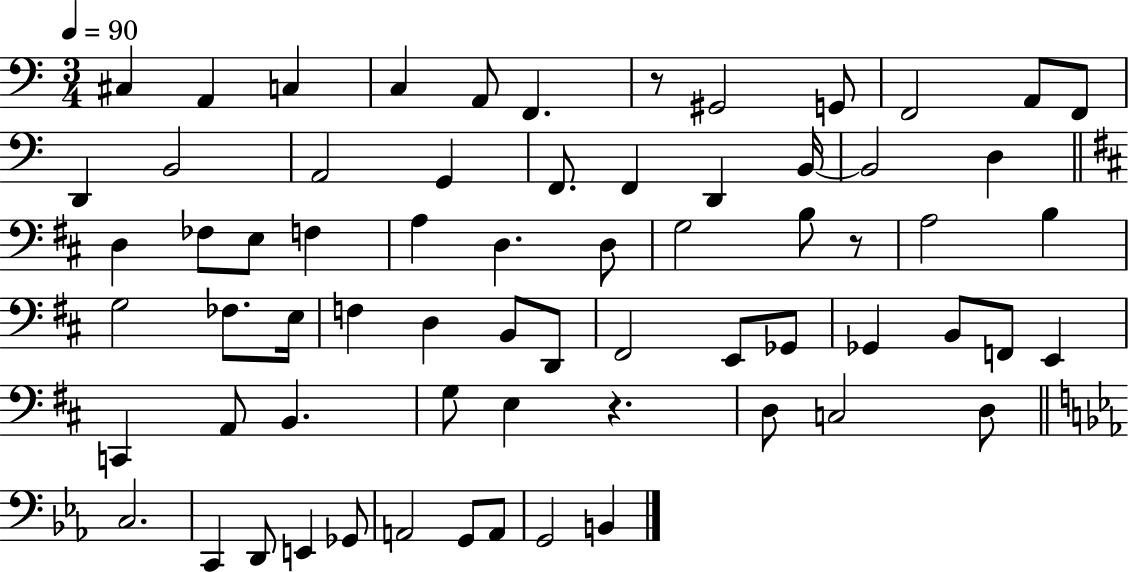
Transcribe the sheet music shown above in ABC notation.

X:1
T:
M:3/4
L:1/8
Q:1/4=90
K:C clef=bass
^C,2 A,,2 =C,2 | C,2 A,, F,,3 | z ^G,,4 =G,, | F,,4 A,, F,, |
D,,2 B,,4 | A,,4 G,,2 | F,,3/2 F,,2 D,,2 B,,/2- | B,,4 D,2 ||
K:D clef=bass
D,2 _F, E, =F,2 | A,2 D,3 D, | G,4 B, z | A,4 B,2 |
G,4 _F,3/2 E,/2 | =F,2 D,2 B,, D,, | F,,4 E,, _G,, | _G,,2 B,, =F,, E,,2 |
=C,,2 A,, B,,3 | G, E,2 z3 | D, =C,4 D, ||
K:Eb clef=bass
C,6 | C,,2 D,, =E,,2 _G,, | =A,,4 G,, =A,, | G,,4 =B,,2 |]